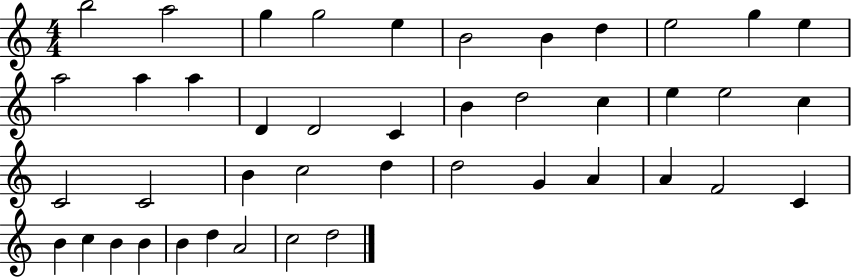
B5/h A5/h G5/q G5/h E5/q B4/h B4/q D5/q E5/h G5/q E5/q A5/h A5/q A5/q D4/q D4/h C4/q B4/q D5/h C5/q E5/q E5/h C5/q C4/h C4/h B4/q C5/h D5/q D5/h G4/q A4/q A4/q F4/h C4/q B4/q C5/q B4/q B4/q B4/q D5/q A4/h C5/h D5/h